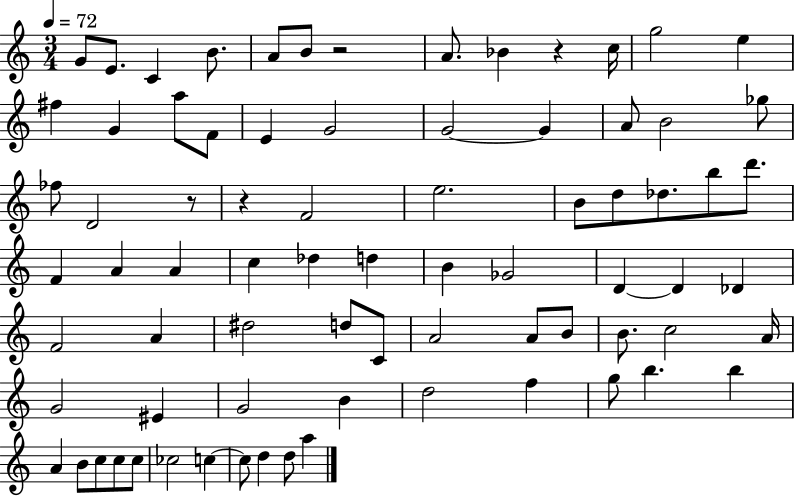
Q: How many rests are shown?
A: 4